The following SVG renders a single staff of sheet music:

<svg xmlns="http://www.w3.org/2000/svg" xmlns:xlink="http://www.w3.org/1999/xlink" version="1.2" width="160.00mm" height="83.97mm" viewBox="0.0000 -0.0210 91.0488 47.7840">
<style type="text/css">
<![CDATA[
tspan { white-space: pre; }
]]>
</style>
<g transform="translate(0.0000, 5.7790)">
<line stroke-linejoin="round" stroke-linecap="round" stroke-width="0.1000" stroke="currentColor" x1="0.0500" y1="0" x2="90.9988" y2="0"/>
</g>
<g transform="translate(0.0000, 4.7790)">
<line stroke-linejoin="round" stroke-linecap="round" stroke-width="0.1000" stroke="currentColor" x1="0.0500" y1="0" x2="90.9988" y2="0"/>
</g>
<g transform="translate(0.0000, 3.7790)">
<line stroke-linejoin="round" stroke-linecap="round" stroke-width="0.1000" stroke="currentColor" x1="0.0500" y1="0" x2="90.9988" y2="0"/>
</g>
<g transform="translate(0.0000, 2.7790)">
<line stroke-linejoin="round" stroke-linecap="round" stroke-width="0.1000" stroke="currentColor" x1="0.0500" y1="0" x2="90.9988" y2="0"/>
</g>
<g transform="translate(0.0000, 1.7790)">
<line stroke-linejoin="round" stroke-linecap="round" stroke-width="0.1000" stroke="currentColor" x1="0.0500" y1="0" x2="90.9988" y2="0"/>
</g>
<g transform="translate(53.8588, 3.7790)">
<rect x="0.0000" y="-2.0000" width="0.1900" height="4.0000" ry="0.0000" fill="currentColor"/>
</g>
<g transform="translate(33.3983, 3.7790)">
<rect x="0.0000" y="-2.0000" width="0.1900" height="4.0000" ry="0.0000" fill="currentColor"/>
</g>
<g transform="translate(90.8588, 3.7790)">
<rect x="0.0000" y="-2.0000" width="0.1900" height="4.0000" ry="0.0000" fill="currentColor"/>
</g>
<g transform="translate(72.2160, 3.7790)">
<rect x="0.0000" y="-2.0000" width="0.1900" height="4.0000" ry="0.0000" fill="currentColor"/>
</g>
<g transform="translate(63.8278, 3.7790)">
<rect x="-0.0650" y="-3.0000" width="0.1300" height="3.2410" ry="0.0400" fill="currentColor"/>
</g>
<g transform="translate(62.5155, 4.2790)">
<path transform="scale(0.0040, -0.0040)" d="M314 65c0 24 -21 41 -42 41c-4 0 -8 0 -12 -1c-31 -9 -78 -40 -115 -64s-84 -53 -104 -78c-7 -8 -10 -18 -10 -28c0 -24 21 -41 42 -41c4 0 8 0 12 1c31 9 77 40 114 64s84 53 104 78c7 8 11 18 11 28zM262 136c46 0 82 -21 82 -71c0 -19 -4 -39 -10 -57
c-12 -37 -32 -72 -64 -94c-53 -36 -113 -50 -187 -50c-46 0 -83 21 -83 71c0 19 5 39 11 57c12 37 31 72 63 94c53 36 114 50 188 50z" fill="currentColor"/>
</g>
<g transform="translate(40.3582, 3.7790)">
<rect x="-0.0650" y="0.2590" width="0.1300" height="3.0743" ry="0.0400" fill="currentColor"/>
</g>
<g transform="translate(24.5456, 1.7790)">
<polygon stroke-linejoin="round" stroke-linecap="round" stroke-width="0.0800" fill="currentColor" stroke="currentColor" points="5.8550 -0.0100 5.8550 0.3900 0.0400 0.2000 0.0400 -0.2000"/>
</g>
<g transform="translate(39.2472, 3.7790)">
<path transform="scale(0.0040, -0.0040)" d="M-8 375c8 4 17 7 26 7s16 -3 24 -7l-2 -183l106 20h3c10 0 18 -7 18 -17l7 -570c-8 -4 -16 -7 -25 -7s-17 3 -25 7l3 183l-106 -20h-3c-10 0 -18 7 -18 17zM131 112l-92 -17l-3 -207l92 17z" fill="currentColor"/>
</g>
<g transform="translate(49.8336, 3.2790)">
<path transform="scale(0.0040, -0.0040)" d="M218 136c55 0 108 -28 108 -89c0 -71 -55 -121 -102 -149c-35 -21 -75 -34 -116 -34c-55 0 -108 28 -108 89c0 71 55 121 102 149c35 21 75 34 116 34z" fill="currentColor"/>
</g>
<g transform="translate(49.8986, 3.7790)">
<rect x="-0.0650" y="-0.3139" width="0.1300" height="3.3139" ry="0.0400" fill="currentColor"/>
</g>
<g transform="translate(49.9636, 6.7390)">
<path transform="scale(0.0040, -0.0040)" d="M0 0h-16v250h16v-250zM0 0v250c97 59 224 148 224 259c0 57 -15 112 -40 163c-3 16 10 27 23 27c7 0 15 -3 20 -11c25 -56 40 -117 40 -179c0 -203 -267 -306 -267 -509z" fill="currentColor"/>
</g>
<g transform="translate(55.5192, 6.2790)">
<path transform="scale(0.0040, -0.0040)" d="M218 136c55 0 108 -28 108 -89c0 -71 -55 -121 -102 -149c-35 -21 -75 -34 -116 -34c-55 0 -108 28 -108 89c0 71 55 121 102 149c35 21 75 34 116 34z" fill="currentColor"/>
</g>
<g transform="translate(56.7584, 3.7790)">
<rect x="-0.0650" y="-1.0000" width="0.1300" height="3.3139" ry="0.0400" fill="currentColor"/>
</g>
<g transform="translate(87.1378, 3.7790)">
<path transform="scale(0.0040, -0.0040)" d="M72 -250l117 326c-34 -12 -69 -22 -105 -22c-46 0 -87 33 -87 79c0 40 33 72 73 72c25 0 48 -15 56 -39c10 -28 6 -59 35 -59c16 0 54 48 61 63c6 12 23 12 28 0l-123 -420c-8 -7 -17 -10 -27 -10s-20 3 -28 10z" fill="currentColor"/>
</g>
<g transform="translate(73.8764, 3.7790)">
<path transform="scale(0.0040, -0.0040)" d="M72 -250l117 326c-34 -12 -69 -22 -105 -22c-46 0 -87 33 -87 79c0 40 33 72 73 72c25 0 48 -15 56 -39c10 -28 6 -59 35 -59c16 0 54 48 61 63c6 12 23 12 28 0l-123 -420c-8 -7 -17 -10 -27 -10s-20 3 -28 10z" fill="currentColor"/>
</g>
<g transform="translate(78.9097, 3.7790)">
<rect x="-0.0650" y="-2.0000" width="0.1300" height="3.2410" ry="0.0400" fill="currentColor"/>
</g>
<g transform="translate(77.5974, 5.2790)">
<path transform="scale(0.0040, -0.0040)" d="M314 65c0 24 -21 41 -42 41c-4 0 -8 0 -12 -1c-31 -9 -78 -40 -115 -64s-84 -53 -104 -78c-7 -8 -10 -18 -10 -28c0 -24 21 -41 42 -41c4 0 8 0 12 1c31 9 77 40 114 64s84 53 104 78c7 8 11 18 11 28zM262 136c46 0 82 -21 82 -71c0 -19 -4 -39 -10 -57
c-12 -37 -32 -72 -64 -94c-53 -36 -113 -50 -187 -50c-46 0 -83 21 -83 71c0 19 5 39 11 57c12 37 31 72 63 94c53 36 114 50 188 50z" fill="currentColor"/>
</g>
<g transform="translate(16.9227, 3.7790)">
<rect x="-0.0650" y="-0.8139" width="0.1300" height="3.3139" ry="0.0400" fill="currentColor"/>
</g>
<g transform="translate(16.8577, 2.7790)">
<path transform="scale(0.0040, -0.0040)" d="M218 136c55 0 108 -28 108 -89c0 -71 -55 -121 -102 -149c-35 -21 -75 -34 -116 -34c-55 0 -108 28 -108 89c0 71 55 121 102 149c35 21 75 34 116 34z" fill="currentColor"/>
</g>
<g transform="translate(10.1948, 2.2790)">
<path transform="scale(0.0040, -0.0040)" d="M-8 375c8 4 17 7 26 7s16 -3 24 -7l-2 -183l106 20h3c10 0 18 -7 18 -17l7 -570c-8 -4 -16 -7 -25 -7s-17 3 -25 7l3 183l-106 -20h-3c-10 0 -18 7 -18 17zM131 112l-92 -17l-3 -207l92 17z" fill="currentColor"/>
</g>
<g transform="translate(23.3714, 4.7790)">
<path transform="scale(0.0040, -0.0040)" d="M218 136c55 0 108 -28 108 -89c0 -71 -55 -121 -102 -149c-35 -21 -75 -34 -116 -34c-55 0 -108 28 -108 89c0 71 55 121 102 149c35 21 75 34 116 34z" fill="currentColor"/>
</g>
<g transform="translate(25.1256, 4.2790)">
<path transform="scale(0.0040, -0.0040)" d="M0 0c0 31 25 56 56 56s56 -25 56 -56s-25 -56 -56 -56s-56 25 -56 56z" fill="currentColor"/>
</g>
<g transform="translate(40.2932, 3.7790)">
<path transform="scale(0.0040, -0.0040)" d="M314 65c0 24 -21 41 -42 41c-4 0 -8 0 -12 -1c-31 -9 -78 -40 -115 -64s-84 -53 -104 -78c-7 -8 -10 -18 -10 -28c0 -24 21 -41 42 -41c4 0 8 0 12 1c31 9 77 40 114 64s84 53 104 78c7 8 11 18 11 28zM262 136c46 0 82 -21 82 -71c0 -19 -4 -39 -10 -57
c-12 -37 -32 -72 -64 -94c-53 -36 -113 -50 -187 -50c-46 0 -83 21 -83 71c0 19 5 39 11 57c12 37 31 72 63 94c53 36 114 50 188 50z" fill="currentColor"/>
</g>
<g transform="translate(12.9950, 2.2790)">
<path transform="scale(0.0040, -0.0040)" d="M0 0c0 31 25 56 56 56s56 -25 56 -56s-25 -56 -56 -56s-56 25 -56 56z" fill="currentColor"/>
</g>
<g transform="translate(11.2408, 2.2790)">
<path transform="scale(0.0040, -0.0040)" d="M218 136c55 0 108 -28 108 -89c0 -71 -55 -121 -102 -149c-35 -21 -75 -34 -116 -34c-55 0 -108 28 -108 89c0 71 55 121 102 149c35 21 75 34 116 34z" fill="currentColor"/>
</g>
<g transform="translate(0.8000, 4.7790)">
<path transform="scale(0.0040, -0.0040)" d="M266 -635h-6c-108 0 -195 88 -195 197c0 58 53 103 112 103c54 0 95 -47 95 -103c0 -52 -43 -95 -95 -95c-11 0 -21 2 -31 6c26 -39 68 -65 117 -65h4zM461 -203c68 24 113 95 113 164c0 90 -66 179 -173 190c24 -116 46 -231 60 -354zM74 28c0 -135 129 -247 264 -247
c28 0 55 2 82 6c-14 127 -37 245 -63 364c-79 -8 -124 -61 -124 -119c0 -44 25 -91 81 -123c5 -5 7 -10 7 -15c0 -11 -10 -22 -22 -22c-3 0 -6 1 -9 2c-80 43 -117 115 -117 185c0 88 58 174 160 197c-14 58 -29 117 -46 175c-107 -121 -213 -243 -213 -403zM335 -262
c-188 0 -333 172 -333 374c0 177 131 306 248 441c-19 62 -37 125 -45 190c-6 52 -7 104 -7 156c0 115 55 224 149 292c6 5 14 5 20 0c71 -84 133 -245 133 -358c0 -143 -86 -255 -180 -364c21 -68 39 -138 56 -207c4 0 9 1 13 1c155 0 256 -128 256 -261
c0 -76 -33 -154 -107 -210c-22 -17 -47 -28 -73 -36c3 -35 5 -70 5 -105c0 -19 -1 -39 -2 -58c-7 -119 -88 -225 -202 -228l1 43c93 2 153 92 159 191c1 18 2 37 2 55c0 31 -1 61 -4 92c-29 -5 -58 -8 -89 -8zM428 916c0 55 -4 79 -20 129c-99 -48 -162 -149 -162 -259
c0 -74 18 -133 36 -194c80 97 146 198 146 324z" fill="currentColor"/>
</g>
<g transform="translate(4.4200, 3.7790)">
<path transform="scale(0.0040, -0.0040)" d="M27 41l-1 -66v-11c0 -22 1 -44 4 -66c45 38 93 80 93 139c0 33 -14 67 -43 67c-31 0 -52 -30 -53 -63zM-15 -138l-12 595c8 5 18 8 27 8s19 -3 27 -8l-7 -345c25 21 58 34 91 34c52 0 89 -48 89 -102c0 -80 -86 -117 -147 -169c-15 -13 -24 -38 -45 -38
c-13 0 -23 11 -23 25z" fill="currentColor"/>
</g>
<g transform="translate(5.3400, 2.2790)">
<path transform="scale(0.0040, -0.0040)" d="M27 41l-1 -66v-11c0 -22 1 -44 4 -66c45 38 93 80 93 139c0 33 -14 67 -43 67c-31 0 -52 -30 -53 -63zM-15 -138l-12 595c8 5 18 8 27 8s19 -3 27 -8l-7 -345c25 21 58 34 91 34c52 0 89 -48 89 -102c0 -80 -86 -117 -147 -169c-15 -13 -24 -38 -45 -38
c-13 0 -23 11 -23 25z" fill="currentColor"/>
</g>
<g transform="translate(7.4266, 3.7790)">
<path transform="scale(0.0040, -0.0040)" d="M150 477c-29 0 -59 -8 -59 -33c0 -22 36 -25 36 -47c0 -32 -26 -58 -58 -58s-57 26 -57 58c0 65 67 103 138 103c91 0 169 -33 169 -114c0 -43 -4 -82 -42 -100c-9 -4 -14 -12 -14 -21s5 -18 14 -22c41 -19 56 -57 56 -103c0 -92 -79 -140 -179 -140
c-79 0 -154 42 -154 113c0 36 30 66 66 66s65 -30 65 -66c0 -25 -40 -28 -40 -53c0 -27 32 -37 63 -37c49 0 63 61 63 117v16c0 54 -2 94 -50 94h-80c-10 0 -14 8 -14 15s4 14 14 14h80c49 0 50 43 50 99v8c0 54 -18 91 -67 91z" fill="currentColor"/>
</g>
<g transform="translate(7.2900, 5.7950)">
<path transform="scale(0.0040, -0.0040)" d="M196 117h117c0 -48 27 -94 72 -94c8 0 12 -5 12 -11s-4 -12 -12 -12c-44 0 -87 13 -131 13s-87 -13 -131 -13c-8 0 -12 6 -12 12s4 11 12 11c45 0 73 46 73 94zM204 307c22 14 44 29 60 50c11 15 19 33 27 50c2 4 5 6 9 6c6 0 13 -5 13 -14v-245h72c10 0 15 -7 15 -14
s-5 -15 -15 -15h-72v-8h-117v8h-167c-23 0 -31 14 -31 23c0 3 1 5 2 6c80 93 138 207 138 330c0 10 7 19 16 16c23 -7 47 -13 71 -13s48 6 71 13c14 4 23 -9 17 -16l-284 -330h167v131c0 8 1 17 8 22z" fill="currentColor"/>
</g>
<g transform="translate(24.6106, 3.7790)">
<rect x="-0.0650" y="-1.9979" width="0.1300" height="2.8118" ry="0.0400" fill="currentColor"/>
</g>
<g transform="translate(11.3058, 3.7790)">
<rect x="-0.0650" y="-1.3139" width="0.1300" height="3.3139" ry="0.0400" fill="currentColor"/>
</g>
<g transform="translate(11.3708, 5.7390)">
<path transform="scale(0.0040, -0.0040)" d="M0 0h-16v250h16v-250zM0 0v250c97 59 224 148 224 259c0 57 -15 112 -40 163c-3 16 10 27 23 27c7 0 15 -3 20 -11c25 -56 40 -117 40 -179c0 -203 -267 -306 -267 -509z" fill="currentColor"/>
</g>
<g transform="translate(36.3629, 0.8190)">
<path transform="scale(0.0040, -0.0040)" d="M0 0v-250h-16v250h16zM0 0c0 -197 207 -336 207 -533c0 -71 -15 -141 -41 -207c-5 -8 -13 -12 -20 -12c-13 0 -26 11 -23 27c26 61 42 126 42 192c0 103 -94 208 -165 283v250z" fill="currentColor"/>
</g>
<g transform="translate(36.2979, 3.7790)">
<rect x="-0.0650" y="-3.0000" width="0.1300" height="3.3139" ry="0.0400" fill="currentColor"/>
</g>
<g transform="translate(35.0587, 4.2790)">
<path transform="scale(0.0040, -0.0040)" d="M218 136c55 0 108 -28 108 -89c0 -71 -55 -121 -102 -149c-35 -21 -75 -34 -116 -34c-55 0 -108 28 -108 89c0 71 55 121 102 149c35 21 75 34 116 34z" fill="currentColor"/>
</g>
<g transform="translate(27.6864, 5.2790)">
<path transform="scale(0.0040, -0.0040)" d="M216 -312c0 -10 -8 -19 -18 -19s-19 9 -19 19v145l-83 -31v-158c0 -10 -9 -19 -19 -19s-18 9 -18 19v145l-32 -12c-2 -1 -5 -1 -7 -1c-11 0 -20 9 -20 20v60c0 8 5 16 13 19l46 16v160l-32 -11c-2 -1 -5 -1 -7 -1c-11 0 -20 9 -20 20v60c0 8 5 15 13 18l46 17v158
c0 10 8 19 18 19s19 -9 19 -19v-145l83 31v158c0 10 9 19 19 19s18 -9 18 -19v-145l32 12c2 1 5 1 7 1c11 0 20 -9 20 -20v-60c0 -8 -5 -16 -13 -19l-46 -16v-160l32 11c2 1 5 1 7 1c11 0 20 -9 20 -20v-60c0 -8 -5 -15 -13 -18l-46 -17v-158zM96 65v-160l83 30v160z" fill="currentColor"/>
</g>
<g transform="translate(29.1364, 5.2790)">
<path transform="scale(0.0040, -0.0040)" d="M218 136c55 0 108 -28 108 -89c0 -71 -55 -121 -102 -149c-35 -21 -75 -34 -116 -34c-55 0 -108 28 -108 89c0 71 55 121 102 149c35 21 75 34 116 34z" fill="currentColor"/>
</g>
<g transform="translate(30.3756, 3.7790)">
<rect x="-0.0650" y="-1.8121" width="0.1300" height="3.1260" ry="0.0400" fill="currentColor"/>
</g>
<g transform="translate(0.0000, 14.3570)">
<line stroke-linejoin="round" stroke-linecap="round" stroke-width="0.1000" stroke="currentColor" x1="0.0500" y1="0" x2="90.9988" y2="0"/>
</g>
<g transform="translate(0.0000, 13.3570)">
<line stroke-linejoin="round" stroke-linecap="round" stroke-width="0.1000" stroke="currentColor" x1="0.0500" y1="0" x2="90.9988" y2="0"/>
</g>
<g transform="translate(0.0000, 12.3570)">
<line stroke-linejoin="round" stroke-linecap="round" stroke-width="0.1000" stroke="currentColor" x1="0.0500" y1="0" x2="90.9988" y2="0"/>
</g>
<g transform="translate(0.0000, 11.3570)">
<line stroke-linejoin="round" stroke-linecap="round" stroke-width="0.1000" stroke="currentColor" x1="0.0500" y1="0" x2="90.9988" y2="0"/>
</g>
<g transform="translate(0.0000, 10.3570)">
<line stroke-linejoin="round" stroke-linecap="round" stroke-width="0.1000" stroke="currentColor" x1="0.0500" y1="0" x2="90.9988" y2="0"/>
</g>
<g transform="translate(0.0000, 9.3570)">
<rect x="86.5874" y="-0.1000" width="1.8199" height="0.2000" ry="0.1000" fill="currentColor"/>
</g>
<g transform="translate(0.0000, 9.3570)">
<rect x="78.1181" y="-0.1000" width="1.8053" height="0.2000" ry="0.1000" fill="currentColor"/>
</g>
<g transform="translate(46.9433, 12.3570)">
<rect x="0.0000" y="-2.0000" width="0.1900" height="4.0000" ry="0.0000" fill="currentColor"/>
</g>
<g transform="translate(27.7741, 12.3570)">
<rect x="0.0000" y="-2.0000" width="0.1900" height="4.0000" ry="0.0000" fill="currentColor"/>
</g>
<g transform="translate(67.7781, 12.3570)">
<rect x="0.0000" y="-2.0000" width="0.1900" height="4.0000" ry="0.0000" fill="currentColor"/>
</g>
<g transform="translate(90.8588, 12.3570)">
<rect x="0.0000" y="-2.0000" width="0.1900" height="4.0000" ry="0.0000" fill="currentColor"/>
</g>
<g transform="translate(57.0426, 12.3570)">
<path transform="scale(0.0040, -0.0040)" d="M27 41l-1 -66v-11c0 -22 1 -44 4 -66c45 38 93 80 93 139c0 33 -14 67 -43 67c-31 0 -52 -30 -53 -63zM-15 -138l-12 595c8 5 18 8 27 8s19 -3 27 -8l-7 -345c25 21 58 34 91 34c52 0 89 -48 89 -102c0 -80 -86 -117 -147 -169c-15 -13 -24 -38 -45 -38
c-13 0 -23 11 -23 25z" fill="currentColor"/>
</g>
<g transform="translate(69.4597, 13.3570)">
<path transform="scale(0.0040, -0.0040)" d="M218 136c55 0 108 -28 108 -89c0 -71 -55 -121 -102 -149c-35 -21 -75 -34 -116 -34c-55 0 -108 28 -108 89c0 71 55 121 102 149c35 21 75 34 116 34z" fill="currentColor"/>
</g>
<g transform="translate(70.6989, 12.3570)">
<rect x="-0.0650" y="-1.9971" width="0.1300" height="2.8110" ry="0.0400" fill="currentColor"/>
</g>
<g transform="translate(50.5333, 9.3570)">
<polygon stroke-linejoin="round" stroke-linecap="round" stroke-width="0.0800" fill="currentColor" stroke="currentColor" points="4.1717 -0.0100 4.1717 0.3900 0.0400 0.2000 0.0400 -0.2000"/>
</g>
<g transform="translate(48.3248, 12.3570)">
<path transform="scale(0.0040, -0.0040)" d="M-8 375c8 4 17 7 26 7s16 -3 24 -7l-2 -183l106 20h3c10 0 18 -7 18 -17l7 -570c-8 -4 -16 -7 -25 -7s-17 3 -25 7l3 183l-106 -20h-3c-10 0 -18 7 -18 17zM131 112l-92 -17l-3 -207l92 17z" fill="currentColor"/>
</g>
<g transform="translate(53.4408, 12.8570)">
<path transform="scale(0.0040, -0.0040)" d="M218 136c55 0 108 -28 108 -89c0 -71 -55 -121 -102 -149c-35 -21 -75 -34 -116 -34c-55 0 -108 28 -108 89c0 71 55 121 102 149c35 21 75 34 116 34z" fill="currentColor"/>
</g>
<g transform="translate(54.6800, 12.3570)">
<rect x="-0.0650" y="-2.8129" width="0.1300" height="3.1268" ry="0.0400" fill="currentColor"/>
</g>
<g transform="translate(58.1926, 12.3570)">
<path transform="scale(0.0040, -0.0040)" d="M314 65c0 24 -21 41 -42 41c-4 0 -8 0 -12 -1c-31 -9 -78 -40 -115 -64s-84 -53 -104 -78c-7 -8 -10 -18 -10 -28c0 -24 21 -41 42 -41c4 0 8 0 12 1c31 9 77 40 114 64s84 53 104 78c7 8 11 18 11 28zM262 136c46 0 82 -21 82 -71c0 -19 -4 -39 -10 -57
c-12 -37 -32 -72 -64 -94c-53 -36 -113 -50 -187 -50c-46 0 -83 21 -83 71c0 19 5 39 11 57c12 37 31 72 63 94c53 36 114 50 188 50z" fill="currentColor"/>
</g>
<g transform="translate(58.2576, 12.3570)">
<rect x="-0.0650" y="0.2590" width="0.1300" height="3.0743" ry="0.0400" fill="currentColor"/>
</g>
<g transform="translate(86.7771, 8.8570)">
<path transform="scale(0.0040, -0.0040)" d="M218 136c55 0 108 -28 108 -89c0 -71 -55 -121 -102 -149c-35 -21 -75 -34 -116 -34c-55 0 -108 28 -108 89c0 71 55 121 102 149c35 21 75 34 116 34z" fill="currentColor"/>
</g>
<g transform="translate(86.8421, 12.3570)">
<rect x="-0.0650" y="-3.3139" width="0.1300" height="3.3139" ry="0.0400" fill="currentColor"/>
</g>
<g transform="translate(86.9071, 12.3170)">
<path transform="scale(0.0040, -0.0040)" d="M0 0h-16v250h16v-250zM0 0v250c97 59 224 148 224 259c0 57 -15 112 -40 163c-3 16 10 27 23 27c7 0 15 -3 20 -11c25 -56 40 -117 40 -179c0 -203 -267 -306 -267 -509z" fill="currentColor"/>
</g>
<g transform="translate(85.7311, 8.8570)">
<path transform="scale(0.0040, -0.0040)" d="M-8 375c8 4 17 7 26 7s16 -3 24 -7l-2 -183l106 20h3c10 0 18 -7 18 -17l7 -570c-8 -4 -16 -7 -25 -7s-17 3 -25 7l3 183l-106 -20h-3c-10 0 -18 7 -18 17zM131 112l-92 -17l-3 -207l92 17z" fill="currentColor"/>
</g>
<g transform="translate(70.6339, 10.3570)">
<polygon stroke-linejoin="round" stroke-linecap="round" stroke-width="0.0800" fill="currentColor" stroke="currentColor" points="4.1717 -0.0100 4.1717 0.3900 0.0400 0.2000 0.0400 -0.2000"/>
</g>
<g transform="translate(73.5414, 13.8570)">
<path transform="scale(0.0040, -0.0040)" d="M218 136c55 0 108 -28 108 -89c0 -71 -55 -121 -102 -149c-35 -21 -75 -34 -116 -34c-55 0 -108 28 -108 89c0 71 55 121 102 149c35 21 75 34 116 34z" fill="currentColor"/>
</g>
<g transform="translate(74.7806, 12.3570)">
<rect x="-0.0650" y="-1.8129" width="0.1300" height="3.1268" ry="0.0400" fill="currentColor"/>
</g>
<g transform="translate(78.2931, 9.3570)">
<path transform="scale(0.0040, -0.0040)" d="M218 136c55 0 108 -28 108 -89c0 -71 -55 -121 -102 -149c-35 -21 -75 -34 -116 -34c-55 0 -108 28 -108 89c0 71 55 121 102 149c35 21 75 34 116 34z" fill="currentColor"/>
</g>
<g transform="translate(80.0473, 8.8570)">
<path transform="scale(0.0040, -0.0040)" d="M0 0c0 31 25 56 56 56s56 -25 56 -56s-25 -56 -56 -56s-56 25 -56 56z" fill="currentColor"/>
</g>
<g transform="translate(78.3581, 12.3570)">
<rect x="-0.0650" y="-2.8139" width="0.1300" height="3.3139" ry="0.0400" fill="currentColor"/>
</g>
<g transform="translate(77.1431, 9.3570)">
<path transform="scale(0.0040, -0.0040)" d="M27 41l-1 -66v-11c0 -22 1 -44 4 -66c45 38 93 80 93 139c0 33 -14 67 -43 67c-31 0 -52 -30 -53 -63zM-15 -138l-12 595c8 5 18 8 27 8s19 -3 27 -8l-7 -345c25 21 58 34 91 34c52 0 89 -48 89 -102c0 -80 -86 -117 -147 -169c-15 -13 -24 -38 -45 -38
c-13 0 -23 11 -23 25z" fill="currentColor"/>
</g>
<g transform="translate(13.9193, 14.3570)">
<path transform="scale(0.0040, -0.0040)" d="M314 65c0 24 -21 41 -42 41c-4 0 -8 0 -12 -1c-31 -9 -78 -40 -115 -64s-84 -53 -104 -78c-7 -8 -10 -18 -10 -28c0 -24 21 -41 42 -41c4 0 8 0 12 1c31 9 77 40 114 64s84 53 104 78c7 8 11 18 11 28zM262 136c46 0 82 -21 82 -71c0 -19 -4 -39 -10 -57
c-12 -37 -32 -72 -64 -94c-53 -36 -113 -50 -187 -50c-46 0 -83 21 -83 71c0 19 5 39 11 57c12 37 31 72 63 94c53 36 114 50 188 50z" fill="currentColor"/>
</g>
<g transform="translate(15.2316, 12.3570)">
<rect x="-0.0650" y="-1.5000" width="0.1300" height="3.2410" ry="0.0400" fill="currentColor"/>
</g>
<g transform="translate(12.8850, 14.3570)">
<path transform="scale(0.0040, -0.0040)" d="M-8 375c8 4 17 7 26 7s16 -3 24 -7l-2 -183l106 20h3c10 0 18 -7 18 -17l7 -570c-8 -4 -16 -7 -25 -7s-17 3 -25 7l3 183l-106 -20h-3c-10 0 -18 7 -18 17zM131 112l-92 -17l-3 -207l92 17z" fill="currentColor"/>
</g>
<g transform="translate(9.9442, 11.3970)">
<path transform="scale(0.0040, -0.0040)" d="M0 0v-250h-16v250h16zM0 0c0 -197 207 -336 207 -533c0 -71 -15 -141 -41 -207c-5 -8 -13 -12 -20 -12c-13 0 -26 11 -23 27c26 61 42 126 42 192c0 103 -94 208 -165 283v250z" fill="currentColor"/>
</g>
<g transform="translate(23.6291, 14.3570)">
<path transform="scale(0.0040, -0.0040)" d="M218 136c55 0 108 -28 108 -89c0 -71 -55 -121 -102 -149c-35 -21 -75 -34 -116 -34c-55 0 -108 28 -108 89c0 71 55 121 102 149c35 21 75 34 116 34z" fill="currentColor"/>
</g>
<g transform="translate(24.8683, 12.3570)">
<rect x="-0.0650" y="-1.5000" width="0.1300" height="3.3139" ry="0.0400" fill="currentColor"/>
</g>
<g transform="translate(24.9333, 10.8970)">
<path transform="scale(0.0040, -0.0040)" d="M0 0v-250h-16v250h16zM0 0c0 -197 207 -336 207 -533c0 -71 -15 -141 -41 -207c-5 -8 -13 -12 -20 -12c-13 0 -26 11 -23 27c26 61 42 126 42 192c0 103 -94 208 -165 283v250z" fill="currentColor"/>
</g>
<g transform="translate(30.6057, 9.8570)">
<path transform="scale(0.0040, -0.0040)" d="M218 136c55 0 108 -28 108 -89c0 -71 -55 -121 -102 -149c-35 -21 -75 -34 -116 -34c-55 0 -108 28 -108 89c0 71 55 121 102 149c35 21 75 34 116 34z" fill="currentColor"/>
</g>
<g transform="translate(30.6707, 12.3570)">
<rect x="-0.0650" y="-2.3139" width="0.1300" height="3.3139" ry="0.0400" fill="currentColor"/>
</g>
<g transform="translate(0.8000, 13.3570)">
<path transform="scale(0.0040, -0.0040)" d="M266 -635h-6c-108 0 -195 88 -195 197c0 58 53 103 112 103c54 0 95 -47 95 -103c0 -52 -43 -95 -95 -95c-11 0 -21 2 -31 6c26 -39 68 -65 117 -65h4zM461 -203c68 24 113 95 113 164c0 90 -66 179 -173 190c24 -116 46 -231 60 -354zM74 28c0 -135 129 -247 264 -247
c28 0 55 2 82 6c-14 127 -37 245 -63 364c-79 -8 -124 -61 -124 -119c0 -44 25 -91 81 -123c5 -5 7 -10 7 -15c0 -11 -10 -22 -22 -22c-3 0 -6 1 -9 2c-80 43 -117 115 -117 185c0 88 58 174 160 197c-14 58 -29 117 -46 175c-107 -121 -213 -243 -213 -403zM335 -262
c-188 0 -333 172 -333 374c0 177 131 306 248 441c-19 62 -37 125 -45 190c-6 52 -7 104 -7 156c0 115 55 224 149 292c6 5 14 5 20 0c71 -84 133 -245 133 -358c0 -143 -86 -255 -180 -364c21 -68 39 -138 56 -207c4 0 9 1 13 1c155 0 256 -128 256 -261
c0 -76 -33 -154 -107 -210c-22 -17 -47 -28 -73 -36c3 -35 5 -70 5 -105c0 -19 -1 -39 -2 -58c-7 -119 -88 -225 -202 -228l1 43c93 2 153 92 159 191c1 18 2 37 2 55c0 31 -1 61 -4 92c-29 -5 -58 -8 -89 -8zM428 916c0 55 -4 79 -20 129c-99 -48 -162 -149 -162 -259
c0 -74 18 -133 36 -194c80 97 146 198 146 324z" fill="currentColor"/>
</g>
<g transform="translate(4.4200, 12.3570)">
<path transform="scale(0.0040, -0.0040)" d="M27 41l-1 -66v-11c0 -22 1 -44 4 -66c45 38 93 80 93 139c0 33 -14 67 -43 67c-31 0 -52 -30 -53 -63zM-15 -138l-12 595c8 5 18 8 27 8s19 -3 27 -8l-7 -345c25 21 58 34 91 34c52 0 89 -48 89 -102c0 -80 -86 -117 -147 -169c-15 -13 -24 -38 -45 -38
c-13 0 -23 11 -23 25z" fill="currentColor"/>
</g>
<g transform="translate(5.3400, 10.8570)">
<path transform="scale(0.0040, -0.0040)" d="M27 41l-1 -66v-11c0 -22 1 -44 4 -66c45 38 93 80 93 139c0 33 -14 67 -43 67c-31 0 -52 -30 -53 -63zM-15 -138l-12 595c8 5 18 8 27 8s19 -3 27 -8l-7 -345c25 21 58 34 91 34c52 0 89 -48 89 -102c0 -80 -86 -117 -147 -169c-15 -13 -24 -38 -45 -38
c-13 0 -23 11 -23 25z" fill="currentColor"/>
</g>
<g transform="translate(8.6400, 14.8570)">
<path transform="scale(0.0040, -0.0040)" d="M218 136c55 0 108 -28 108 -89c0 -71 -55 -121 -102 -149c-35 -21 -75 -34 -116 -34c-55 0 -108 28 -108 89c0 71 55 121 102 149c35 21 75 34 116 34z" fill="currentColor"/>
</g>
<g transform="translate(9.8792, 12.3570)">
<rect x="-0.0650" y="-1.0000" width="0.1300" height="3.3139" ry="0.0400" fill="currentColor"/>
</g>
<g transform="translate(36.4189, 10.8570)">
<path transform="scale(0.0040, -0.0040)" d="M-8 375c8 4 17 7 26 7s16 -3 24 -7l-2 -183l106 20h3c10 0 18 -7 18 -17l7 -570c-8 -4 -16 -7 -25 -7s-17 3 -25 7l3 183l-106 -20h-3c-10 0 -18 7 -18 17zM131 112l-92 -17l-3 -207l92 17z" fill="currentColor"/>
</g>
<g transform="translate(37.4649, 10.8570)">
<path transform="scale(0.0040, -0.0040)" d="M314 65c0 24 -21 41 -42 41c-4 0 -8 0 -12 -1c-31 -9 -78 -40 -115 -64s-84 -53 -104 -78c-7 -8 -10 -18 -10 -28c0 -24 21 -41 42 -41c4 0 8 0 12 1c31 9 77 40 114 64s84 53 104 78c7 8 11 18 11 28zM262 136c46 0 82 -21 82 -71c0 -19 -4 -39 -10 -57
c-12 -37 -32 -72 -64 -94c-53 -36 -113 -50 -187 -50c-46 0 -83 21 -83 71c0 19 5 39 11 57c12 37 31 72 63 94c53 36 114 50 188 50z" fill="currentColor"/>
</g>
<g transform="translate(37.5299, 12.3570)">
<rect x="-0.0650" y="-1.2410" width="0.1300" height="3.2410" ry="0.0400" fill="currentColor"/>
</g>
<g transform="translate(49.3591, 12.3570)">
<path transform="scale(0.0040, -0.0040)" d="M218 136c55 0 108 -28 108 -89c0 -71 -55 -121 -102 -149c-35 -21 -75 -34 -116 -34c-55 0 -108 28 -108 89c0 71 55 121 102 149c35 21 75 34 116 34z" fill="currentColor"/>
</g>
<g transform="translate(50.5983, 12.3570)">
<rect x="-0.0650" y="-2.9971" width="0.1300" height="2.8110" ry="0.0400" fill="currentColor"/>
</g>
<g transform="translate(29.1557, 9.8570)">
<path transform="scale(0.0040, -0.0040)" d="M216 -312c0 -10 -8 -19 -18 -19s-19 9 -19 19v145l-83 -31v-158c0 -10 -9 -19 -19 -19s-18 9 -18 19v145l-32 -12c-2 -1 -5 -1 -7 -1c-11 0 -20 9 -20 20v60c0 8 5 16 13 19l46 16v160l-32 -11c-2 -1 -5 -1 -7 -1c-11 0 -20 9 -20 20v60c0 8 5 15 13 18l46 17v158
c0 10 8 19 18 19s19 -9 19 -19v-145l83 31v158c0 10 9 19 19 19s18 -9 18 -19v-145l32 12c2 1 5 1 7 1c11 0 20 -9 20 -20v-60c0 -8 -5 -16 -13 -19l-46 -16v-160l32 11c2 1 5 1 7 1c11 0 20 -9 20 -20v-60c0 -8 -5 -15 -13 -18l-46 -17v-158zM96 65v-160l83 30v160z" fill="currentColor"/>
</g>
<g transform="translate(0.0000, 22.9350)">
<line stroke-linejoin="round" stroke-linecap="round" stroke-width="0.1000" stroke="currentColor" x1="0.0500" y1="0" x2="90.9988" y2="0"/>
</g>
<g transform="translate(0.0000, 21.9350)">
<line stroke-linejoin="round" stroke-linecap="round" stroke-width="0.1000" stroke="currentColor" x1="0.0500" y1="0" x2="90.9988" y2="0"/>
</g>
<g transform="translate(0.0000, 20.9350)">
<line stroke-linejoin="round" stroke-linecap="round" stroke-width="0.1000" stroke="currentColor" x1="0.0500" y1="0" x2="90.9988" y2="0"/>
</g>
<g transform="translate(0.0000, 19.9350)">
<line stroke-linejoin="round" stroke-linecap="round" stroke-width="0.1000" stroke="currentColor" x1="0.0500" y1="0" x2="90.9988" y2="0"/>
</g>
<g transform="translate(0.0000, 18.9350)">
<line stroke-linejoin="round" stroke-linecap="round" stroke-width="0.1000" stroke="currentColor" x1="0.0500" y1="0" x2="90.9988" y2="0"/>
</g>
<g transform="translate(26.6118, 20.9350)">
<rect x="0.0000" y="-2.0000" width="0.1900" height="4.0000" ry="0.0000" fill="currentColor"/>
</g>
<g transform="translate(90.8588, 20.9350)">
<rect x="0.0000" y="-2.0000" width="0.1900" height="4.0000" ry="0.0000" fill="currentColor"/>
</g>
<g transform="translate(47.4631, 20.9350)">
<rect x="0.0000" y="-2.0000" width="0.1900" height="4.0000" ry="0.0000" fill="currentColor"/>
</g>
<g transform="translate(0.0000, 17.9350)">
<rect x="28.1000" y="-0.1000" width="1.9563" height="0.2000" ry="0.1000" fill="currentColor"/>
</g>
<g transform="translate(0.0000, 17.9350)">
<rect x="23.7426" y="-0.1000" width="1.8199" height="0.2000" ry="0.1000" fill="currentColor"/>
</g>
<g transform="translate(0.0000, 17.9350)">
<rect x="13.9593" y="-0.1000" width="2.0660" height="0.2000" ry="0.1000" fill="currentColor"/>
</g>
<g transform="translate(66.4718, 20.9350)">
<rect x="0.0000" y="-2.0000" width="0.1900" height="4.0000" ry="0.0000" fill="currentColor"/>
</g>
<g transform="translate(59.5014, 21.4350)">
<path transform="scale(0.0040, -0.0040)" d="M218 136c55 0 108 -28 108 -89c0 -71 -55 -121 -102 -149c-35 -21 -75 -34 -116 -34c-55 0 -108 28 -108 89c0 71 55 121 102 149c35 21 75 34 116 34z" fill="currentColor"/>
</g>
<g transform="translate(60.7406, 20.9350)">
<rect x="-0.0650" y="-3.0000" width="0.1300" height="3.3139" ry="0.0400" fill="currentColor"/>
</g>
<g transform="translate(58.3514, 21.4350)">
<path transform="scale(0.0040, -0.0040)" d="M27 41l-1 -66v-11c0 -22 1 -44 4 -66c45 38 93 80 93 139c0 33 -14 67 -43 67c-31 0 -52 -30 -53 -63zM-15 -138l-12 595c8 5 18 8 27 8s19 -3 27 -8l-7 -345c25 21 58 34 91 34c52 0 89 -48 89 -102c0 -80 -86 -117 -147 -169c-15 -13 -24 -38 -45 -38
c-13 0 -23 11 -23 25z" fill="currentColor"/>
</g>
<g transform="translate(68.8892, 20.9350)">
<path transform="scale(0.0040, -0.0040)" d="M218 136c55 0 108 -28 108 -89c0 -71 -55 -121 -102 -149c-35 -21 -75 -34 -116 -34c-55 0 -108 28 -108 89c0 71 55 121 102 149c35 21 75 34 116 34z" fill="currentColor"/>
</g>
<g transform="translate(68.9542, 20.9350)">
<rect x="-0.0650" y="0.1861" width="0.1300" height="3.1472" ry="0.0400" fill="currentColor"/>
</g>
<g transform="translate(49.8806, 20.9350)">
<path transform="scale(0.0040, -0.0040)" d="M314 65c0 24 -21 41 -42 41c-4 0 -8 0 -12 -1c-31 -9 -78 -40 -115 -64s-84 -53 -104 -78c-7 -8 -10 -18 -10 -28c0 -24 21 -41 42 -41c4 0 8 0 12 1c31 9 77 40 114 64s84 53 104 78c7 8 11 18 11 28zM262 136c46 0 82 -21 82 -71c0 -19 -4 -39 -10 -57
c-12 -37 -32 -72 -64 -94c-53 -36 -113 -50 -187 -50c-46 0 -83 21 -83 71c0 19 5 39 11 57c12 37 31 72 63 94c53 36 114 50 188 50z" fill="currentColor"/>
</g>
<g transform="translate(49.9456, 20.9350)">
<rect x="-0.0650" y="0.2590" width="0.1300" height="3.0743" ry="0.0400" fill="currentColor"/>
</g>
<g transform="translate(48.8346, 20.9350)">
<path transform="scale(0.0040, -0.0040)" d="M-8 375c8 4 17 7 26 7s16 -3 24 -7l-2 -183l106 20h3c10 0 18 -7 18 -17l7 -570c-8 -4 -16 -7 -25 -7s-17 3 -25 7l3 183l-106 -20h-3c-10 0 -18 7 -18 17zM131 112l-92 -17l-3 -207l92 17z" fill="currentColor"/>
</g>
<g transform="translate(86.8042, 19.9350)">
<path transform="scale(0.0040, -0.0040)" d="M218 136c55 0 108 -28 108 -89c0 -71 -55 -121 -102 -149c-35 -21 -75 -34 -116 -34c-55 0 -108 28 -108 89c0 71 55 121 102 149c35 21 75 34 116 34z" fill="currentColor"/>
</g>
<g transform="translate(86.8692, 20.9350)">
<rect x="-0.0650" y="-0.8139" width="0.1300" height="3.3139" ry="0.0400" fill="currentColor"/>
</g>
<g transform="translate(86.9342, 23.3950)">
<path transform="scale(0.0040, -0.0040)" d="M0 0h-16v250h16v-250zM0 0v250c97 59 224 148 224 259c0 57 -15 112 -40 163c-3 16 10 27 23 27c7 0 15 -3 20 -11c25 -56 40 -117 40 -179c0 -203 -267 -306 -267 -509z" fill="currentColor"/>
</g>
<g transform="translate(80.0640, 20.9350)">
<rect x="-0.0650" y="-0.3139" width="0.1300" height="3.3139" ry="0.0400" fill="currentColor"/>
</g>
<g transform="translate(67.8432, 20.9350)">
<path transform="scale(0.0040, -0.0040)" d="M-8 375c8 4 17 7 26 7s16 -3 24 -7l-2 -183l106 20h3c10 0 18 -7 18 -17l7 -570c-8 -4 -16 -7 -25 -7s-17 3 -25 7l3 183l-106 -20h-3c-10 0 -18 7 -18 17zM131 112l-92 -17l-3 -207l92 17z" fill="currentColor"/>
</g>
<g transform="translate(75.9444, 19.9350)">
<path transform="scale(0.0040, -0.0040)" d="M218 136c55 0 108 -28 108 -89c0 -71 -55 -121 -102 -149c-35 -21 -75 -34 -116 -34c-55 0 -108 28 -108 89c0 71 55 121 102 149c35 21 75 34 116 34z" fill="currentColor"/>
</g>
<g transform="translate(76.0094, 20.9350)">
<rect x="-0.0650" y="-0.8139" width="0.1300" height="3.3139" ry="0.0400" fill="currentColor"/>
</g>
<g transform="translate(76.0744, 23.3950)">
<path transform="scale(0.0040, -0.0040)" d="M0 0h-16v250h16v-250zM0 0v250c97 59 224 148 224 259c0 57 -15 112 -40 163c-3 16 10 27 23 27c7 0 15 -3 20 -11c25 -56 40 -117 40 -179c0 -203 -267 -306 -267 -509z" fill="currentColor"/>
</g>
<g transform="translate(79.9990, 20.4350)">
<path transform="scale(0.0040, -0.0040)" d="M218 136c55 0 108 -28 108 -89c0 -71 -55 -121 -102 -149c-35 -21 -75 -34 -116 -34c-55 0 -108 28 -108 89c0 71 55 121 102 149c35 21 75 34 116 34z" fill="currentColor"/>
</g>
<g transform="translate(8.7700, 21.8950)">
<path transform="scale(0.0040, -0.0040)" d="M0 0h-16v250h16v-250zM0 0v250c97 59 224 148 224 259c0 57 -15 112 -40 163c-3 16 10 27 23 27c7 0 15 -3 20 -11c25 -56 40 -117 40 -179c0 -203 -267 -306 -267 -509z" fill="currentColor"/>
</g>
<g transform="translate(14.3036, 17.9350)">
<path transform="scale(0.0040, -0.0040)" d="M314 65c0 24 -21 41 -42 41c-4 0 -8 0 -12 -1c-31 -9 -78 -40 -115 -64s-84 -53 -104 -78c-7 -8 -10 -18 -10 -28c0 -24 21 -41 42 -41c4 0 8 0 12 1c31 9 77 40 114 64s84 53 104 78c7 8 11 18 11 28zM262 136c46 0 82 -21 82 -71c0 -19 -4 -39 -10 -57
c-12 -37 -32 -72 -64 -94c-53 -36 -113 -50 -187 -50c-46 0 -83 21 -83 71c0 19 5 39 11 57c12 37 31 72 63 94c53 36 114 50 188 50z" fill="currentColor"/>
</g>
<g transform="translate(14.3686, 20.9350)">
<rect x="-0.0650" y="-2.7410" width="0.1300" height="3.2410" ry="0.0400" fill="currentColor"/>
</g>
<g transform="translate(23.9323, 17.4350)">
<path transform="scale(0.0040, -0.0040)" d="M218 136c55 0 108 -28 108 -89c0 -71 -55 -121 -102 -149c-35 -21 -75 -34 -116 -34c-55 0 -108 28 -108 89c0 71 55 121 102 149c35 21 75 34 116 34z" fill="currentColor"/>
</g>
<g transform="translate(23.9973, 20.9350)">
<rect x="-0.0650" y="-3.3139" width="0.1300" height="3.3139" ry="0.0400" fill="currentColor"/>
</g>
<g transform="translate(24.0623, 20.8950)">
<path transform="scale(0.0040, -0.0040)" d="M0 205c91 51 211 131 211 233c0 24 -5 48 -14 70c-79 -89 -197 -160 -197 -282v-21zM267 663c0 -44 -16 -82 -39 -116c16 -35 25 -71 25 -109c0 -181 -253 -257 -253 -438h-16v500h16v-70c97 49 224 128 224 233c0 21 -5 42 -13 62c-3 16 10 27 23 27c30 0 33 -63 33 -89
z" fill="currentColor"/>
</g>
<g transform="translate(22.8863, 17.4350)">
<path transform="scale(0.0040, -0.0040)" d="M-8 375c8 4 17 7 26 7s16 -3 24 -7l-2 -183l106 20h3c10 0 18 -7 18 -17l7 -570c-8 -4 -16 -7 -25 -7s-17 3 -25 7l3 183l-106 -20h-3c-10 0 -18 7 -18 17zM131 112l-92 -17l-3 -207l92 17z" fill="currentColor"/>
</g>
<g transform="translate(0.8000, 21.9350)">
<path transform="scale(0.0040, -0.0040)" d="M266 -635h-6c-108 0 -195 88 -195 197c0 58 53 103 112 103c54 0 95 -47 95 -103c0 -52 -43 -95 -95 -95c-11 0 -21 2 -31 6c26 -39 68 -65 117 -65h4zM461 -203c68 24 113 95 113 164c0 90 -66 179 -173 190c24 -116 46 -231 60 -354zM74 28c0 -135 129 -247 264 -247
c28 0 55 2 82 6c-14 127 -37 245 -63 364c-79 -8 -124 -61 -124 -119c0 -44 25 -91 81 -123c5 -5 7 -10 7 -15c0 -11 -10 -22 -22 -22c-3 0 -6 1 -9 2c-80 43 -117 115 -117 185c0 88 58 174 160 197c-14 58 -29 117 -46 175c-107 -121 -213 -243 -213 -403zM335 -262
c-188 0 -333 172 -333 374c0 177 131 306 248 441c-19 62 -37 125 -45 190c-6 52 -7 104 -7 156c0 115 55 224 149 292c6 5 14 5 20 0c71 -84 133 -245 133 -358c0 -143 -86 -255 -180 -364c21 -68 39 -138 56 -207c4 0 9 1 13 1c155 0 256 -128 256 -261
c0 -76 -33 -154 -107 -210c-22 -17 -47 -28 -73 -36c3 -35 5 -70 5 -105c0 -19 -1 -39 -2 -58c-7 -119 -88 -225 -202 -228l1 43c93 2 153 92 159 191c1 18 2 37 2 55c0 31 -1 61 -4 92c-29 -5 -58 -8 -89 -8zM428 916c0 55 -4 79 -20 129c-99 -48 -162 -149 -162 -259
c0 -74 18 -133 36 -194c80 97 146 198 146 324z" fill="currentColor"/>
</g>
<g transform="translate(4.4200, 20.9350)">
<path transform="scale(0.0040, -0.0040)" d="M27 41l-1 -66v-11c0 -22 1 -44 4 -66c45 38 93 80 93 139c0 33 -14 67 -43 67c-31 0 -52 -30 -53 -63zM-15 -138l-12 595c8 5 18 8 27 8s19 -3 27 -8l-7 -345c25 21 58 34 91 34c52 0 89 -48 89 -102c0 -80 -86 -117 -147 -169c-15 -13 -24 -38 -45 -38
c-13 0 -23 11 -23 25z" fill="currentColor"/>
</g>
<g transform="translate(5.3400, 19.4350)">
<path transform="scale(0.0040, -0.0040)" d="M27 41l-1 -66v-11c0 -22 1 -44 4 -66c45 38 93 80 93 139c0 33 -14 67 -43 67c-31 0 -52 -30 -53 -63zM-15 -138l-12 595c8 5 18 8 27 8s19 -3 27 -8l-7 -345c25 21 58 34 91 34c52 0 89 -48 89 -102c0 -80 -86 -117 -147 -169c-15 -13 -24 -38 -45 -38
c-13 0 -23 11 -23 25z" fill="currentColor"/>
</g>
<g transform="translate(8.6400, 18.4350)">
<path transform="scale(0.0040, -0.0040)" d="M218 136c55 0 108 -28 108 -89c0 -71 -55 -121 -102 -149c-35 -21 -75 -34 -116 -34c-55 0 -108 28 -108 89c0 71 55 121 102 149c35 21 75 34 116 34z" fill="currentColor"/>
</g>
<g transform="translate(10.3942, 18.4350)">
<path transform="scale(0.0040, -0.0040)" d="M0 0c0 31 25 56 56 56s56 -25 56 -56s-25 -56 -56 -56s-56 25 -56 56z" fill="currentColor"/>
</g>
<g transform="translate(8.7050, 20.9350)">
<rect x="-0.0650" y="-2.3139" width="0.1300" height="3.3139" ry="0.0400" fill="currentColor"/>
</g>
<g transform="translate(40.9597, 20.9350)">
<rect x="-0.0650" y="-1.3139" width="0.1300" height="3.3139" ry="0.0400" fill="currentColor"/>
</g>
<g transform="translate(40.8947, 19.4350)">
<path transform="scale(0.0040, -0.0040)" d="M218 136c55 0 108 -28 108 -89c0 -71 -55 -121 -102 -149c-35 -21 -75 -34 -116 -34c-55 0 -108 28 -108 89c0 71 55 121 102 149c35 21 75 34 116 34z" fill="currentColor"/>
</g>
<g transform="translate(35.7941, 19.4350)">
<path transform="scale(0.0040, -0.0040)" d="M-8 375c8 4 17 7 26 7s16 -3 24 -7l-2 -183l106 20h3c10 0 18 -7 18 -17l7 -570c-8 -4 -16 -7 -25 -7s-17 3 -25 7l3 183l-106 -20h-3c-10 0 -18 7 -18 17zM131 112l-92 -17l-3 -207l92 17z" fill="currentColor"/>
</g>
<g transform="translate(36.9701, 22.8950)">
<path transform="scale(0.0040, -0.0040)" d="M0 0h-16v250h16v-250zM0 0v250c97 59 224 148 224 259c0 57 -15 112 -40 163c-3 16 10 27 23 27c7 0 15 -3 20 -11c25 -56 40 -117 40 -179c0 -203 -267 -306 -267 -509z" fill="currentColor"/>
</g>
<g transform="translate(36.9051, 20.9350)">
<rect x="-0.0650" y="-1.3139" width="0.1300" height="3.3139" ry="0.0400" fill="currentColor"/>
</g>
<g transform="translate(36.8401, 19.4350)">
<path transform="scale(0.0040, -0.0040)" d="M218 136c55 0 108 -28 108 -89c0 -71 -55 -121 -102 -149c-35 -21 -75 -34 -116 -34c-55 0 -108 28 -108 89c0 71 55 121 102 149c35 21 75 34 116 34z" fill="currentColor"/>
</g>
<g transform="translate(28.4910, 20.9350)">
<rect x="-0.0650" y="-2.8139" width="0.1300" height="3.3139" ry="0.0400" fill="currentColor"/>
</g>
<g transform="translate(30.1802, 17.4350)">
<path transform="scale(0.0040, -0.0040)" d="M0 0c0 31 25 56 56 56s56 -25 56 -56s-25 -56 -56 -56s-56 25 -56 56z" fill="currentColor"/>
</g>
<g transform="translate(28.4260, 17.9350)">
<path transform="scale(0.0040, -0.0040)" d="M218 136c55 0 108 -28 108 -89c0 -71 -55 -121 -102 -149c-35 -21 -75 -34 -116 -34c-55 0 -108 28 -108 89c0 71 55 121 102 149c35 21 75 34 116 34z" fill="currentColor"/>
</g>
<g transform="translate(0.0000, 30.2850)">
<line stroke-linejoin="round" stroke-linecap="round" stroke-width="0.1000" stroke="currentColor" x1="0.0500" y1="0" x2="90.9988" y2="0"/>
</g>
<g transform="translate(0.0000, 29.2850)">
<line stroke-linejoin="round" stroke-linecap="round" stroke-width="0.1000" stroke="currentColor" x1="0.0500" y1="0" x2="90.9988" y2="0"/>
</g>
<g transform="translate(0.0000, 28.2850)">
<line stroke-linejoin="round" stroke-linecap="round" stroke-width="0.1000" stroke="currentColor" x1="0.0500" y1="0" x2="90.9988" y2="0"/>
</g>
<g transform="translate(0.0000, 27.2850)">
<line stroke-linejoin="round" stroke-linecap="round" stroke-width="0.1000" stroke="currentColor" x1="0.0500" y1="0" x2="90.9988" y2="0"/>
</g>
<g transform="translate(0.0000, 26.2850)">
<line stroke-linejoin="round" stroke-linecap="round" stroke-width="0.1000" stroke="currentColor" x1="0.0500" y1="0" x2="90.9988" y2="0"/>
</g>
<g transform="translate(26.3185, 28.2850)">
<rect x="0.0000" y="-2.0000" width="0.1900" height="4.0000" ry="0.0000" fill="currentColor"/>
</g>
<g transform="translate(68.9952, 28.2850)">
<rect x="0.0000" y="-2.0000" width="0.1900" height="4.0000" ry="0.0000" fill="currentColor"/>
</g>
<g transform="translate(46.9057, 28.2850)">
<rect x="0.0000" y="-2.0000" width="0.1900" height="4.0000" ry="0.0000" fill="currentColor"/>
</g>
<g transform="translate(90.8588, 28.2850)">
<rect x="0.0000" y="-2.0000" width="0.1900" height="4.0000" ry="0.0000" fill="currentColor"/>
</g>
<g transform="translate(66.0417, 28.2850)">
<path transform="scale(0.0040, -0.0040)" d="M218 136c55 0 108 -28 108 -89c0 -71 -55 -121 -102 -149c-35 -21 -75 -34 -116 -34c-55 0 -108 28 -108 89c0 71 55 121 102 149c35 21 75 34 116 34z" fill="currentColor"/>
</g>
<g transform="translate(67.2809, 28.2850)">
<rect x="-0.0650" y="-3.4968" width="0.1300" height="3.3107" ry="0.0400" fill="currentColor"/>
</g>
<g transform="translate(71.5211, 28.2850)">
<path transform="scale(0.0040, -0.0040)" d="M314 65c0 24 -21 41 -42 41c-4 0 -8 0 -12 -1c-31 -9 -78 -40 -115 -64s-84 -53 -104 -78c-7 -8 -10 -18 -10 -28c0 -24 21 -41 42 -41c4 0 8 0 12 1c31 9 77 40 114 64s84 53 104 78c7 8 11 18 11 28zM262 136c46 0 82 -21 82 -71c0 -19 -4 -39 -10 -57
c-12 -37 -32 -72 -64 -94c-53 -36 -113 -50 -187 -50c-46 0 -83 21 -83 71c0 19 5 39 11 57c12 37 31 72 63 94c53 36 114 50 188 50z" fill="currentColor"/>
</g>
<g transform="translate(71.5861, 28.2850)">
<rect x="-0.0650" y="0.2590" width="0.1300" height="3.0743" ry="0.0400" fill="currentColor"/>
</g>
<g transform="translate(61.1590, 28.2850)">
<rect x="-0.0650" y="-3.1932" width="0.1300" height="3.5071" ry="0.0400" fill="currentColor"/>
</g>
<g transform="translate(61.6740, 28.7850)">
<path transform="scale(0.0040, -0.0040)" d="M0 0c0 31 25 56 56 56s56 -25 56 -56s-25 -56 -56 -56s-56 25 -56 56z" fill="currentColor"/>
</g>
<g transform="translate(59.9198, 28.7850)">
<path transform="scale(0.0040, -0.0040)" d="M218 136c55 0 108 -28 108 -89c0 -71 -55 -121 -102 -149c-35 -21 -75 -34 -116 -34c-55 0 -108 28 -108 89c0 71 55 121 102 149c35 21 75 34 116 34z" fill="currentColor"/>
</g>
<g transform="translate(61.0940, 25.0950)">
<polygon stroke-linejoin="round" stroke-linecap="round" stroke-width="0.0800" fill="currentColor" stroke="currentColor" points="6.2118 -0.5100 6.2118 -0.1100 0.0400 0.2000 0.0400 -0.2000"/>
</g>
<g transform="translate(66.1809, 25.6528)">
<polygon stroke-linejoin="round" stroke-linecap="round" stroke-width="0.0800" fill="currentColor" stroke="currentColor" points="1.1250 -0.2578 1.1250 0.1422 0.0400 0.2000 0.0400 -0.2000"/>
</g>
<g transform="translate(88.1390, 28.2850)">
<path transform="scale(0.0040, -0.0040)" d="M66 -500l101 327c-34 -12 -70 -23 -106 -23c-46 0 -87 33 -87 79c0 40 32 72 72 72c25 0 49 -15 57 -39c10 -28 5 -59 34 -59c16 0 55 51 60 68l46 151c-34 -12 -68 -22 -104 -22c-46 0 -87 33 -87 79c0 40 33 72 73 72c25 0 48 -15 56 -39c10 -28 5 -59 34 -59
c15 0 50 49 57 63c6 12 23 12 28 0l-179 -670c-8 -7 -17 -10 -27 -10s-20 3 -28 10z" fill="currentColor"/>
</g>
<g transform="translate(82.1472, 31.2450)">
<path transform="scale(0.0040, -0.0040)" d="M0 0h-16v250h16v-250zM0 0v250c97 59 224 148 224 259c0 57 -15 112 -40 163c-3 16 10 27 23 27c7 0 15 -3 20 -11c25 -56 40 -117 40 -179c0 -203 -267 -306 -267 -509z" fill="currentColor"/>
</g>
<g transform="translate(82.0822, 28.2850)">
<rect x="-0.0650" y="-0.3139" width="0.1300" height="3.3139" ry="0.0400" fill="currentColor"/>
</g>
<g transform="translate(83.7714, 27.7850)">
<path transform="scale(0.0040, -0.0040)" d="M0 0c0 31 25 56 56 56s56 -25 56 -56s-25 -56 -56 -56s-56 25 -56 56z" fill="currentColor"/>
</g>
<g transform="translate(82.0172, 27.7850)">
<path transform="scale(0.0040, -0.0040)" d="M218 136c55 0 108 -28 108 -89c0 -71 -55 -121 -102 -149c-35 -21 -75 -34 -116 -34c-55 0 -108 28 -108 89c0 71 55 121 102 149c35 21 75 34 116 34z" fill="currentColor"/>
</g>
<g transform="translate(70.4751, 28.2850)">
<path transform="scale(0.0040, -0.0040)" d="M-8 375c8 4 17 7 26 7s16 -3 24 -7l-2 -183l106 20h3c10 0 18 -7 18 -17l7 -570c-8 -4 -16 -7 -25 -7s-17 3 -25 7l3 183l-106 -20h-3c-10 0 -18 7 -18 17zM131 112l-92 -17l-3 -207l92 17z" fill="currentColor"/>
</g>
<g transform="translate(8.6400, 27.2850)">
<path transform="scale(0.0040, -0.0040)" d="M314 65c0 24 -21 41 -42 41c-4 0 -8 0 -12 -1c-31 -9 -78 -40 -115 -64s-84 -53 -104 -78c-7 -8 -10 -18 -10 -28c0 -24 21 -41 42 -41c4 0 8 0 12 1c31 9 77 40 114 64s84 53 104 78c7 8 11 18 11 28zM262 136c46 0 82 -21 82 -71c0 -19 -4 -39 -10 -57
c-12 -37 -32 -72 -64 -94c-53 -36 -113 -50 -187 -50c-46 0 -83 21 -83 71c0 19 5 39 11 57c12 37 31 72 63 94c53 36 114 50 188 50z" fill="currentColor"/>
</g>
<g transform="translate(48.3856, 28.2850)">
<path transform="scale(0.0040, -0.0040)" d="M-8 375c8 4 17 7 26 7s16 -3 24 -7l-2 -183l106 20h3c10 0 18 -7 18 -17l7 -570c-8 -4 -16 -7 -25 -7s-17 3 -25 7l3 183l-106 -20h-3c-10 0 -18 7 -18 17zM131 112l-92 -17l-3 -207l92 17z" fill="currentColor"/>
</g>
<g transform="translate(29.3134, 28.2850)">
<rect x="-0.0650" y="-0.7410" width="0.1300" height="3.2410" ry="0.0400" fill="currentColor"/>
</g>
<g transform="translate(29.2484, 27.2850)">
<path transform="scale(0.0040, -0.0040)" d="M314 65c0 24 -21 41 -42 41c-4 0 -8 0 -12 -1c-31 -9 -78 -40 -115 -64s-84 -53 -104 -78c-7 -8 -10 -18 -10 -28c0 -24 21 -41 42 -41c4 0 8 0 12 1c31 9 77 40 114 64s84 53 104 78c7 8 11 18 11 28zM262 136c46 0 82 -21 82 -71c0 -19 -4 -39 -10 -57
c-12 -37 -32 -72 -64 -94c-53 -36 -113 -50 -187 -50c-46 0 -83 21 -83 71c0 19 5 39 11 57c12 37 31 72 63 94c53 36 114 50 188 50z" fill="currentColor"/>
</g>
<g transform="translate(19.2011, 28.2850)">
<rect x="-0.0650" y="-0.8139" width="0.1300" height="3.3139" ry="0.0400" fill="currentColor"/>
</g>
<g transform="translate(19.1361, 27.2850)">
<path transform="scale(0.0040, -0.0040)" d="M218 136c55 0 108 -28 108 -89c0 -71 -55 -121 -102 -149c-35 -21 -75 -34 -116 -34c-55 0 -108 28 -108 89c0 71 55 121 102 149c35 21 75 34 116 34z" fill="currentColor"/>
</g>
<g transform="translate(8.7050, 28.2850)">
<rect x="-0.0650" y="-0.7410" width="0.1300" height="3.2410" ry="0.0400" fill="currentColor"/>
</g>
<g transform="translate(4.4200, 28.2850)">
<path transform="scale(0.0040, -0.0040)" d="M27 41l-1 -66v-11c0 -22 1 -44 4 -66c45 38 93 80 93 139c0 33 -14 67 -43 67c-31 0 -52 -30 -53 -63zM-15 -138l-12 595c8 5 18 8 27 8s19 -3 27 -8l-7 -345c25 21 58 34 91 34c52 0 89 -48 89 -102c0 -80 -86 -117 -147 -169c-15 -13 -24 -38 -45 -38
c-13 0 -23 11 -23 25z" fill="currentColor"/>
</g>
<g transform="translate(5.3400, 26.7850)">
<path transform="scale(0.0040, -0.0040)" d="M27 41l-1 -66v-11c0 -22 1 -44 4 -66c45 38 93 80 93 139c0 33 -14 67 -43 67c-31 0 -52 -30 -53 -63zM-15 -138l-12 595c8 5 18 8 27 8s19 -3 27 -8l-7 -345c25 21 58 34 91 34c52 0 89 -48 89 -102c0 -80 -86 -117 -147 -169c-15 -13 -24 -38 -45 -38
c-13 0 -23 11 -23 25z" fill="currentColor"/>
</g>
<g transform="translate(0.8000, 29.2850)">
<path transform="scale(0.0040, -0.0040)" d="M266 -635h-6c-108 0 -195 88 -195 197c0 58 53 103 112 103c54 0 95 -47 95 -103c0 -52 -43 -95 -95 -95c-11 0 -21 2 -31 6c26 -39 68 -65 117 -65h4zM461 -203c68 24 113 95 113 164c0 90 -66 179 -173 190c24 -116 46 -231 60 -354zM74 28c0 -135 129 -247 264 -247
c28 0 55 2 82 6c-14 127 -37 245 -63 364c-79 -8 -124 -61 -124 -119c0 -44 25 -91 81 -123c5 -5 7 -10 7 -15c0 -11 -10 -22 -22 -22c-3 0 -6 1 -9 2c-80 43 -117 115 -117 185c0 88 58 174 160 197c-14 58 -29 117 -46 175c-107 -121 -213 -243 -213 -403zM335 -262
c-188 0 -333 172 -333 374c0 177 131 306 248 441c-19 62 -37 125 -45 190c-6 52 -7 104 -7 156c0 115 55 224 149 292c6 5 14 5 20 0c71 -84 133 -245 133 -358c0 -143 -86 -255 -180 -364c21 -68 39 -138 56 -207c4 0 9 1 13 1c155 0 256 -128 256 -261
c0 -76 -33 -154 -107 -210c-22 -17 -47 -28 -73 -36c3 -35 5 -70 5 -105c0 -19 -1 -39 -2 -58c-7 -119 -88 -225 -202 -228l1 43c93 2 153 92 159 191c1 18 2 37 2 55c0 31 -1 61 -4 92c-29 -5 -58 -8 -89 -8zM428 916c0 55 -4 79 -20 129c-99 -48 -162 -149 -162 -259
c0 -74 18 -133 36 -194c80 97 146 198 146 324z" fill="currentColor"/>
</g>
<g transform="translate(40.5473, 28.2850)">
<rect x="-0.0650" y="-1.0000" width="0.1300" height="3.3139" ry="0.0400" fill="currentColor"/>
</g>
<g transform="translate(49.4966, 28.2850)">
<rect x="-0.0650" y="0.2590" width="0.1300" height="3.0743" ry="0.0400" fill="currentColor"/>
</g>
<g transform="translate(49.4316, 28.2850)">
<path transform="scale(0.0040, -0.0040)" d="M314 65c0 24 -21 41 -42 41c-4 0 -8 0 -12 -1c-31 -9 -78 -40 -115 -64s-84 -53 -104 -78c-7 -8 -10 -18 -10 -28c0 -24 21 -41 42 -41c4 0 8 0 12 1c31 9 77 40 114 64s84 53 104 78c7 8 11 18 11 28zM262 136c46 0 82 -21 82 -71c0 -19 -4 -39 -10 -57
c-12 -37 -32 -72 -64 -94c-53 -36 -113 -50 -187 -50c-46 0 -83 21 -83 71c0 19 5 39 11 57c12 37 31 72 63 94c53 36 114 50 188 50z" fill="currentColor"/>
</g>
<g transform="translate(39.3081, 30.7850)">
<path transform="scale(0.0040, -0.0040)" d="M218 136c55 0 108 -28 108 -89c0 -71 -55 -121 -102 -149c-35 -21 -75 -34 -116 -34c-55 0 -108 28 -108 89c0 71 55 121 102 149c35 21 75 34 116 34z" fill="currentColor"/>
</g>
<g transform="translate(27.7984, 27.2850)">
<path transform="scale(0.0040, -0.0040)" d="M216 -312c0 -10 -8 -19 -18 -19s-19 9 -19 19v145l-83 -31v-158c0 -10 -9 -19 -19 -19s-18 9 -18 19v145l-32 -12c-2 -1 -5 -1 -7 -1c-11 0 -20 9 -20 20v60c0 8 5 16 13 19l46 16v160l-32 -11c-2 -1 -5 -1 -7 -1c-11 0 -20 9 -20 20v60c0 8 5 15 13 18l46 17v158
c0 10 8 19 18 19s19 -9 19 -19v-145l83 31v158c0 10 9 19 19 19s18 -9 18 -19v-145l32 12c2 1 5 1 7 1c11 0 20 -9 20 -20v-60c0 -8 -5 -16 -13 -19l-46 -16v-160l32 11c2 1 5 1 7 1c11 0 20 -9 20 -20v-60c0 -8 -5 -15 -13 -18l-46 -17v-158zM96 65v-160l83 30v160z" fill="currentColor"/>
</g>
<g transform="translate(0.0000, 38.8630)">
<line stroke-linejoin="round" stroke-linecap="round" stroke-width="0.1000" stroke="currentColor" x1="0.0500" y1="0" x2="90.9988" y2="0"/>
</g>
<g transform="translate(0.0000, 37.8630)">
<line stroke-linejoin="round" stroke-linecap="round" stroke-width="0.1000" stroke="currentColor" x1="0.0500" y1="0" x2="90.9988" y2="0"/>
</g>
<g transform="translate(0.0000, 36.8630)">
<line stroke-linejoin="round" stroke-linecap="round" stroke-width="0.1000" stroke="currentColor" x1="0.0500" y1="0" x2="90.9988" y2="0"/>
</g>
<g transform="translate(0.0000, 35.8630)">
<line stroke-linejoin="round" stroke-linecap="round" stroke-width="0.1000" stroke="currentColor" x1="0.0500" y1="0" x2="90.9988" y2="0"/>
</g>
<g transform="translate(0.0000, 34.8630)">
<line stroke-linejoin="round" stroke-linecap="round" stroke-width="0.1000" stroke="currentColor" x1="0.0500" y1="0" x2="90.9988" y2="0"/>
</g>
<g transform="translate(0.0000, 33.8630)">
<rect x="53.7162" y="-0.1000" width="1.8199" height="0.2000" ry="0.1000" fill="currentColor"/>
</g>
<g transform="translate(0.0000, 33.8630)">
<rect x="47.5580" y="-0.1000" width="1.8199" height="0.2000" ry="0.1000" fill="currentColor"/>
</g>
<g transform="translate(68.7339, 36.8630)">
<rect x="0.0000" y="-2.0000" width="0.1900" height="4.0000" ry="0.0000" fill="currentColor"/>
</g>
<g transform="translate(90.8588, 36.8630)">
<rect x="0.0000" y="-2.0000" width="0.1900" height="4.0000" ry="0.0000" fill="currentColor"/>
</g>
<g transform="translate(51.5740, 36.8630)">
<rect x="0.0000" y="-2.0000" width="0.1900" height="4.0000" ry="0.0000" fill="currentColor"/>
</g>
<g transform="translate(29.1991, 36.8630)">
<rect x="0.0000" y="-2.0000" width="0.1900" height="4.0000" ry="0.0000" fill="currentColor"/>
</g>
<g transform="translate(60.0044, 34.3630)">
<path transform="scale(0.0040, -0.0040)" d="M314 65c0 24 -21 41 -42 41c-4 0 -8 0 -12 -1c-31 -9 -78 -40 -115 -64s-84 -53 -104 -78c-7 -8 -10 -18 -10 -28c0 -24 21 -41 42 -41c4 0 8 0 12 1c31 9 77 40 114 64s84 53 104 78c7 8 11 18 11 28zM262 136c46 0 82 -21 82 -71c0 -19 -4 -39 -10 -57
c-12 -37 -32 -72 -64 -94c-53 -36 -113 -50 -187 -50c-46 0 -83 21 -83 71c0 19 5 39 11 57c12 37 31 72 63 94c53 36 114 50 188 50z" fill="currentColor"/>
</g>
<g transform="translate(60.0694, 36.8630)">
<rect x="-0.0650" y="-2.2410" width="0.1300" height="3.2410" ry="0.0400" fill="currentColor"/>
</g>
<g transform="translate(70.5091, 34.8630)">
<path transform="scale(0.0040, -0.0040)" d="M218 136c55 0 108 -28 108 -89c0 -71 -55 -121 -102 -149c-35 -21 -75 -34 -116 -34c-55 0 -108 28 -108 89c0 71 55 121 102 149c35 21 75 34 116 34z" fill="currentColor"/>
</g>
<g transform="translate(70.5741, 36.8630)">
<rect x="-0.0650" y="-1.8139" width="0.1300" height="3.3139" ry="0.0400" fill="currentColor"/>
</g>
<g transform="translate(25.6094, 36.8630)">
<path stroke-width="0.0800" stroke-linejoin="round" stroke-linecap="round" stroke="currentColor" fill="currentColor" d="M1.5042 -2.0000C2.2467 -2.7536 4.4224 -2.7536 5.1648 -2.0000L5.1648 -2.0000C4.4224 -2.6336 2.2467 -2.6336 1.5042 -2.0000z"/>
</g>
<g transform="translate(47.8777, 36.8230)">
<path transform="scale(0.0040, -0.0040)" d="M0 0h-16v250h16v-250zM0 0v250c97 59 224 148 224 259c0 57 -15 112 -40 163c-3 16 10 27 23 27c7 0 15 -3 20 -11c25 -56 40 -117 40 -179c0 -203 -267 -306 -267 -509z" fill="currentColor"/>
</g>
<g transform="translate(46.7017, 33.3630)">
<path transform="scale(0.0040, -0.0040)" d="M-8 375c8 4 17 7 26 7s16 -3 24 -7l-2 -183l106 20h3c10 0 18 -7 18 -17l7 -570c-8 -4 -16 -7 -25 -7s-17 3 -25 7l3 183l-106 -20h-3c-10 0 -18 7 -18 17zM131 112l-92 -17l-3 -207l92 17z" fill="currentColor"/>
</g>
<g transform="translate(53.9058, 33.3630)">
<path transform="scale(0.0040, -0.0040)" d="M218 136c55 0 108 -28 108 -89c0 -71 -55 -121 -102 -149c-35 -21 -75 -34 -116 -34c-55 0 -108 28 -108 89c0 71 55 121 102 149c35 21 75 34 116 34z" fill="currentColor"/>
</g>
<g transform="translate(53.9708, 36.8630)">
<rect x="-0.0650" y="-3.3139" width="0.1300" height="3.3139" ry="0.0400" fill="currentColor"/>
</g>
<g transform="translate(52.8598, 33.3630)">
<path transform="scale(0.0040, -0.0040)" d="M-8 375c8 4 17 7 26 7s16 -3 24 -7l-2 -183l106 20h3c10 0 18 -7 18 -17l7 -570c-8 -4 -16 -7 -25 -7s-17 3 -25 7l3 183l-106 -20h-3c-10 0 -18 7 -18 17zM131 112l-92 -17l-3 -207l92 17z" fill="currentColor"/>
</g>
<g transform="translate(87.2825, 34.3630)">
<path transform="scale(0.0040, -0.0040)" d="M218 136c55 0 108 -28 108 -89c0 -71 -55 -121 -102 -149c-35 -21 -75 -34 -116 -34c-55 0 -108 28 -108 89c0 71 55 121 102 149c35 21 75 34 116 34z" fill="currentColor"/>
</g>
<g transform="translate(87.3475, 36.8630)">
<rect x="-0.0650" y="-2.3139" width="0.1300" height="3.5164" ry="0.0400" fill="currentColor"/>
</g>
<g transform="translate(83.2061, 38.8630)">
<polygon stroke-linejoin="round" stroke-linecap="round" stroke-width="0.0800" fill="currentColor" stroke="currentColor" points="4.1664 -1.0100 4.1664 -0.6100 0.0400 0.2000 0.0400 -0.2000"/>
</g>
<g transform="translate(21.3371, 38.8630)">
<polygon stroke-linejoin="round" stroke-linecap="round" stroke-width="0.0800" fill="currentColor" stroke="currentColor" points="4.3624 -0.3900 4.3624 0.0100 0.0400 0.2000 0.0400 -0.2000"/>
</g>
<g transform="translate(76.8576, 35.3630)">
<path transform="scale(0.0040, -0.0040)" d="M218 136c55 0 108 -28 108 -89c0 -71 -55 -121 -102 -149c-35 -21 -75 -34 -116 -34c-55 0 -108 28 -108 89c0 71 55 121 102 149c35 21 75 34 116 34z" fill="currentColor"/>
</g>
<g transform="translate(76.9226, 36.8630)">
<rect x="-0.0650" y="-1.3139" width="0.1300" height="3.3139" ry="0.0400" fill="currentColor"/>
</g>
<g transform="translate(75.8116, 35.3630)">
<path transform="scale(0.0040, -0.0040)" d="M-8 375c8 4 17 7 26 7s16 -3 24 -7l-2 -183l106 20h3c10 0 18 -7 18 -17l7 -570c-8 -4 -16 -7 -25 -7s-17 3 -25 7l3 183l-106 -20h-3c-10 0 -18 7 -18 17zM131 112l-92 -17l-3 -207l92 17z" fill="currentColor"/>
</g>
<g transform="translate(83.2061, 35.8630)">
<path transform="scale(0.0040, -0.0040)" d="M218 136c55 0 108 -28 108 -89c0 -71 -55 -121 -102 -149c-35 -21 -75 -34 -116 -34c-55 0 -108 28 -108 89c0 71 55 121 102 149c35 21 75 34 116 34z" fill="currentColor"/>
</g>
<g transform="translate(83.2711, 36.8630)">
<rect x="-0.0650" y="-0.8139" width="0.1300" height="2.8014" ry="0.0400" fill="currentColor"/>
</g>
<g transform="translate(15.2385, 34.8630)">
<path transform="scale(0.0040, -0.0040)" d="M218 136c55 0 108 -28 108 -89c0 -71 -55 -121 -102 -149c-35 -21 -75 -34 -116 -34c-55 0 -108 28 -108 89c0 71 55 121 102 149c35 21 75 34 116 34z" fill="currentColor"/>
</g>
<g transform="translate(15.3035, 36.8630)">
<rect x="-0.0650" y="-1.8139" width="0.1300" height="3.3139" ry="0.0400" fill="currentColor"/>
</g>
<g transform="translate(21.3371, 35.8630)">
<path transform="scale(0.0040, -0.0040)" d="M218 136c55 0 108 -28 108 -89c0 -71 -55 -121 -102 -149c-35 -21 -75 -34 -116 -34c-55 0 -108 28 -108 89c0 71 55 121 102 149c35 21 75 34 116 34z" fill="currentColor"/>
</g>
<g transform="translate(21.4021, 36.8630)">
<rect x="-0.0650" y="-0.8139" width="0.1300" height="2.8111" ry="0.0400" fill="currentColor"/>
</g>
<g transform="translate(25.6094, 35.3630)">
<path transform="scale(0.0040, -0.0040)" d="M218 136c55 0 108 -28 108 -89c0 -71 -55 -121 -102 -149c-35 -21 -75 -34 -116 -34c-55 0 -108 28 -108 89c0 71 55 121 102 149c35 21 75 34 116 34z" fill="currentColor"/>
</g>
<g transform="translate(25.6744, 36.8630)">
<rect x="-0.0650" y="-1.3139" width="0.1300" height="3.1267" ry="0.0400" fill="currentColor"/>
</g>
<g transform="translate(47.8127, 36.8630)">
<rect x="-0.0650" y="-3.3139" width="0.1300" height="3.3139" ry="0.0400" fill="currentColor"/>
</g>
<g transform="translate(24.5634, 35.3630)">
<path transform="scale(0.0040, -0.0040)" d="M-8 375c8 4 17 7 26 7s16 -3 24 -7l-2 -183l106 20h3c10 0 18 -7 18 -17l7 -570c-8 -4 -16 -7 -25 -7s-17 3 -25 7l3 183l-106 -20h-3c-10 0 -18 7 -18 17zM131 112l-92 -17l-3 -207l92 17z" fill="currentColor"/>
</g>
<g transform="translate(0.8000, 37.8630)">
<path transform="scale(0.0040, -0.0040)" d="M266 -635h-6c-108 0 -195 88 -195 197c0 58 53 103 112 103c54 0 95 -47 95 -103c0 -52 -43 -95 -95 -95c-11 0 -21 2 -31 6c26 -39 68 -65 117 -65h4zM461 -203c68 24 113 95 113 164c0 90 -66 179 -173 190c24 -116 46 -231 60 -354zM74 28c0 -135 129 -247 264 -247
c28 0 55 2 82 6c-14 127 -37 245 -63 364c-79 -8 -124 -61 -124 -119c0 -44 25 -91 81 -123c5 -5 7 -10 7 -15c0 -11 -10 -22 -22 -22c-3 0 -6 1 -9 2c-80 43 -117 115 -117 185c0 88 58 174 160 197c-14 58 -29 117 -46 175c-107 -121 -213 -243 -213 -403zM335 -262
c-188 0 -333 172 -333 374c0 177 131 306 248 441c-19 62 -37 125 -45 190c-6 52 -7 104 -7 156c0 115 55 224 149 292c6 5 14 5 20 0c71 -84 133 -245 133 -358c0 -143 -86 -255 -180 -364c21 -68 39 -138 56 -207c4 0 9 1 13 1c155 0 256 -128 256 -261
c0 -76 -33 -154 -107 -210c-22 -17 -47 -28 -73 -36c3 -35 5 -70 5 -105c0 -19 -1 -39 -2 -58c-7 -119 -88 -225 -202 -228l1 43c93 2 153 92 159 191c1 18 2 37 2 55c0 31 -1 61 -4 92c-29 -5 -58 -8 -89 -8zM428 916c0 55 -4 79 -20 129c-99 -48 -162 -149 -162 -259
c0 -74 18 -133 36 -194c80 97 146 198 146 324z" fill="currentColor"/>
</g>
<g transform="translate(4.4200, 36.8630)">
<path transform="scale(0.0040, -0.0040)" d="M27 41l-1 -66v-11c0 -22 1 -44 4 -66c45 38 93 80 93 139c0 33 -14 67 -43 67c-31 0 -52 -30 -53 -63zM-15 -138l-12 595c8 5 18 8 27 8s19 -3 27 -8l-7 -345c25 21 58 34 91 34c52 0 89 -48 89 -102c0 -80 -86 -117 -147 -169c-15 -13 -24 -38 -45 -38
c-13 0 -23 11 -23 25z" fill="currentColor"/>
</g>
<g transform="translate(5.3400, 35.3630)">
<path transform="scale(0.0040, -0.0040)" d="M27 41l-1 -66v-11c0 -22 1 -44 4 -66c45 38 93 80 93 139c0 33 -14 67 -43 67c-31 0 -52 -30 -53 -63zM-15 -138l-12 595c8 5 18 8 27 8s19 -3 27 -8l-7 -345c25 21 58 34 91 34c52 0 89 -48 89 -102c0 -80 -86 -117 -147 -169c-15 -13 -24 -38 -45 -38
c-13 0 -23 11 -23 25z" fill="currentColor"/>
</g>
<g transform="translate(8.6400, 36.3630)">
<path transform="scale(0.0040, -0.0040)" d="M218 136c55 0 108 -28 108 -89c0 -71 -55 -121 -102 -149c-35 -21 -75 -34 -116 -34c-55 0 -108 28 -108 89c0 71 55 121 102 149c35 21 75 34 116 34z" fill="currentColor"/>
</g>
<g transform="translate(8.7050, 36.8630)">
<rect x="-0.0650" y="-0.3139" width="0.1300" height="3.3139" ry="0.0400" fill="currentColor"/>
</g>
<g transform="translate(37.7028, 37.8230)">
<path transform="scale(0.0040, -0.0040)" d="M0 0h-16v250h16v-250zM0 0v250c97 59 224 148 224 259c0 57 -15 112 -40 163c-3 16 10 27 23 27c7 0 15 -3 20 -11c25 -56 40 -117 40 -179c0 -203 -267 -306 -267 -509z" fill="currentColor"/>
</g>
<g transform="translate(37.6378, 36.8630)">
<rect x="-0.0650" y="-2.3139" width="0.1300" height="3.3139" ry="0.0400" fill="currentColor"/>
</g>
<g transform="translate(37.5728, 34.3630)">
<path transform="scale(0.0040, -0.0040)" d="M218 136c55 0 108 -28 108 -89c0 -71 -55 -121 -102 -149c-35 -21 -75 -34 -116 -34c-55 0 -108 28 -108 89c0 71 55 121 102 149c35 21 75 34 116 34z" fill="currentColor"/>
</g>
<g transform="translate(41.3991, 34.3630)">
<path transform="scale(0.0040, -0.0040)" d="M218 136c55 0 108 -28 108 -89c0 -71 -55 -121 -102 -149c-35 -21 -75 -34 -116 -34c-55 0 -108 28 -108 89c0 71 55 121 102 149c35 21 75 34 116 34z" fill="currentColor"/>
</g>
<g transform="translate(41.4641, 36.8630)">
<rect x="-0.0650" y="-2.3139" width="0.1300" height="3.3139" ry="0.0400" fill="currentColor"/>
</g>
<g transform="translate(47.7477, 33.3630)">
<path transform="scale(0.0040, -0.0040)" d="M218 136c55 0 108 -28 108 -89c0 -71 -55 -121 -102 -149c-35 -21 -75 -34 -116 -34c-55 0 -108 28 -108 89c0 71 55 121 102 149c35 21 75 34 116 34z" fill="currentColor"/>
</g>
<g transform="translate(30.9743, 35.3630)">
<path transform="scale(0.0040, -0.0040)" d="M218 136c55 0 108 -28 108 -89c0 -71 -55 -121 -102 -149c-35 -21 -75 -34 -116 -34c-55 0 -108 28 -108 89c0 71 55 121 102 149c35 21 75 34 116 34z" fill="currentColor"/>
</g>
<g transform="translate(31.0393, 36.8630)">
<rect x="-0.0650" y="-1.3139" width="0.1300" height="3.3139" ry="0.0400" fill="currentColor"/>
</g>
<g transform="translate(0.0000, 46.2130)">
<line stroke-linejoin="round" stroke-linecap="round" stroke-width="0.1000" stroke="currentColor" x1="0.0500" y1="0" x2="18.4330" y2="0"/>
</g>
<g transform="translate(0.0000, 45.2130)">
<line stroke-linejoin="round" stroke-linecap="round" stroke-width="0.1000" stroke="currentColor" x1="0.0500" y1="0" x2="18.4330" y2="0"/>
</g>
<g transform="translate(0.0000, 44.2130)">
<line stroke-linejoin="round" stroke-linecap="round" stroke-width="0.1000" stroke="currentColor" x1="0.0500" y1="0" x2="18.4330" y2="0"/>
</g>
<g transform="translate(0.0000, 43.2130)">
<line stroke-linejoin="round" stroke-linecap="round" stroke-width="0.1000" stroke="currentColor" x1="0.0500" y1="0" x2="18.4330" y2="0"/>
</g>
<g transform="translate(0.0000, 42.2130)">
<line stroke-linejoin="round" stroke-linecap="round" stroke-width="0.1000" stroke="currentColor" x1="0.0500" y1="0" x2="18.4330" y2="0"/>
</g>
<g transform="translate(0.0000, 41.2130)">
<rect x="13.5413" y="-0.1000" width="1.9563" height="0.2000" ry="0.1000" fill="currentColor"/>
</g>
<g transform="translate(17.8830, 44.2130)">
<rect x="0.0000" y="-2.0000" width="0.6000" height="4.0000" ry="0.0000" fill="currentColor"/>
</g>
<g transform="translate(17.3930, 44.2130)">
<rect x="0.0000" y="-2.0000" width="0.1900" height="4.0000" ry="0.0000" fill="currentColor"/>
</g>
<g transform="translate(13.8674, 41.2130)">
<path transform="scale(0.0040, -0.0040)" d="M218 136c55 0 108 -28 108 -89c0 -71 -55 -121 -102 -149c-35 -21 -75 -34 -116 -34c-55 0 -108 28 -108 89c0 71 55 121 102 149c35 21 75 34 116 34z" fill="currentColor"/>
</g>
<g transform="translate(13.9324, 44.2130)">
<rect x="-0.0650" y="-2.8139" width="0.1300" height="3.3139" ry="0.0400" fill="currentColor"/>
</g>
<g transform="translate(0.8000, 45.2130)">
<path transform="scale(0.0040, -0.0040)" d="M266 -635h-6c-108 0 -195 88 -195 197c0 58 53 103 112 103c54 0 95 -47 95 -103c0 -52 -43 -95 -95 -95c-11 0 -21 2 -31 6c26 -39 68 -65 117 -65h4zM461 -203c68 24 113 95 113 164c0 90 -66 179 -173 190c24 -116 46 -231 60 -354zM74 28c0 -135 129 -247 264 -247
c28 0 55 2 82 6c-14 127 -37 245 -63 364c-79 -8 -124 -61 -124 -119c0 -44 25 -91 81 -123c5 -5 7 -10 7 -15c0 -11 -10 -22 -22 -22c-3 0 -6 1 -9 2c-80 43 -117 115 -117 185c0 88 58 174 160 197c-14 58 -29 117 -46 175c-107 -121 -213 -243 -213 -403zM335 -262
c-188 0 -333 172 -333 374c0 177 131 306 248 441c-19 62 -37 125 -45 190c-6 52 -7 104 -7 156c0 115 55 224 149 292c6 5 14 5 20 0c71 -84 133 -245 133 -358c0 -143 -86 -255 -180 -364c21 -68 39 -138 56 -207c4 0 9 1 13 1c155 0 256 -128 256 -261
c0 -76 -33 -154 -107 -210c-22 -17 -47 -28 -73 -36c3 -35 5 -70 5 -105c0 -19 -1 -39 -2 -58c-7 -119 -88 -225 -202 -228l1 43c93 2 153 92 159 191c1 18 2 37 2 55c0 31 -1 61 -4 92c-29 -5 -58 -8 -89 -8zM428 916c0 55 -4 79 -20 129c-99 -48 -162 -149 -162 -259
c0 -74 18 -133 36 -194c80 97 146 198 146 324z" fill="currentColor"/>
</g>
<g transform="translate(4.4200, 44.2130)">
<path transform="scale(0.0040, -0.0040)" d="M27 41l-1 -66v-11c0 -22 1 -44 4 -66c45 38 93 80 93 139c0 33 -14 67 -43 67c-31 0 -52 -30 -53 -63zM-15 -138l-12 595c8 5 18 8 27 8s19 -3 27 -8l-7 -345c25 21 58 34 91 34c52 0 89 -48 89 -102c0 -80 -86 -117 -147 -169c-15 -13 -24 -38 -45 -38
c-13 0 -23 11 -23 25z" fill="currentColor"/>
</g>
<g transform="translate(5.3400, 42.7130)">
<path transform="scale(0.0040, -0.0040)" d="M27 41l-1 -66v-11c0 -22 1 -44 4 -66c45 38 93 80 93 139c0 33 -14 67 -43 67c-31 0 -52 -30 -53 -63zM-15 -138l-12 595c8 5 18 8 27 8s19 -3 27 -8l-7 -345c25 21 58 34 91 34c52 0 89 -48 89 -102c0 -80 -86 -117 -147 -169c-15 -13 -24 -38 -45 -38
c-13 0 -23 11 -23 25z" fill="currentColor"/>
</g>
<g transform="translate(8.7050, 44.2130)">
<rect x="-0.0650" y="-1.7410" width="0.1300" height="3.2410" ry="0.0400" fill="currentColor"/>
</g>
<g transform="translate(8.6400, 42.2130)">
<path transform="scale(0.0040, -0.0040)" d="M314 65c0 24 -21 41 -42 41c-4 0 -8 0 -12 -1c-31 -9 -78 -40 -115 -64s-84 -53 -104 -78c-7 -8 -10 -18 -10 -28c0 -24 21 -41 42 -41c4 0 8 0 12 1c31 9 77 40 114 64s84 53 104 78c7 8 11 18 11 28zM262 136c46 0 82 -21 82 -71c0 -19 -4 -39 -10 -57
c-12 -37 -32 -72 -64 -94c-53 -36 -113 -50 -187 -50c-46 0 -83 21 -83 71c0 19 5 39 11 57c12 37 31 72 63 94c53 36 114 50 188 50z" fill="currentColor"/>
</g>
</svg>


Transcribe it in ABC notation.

X:1
T:
M:3/4
L:1/8
K:Bb
=e3/2 d2 G3/2 ^F | A =B4 c | D2 A4 | z F4 z |
D =E4 =E | ^g2 =e4 | =B A _B4 | G F _a3 =b |
g3/2 a4 =b/2 | a3 =e =e2 | =B4 _A2 | =B2 d c2 d |
d4 d2 | ^d4 =D2 | =B4 A3/2 =B/2 | =B4 c3/2 z/2 |
c2 f2 d =e- | =e2 g g2 =b | =b2 g4 | f2 =e2 d g |
f4 a2 |]